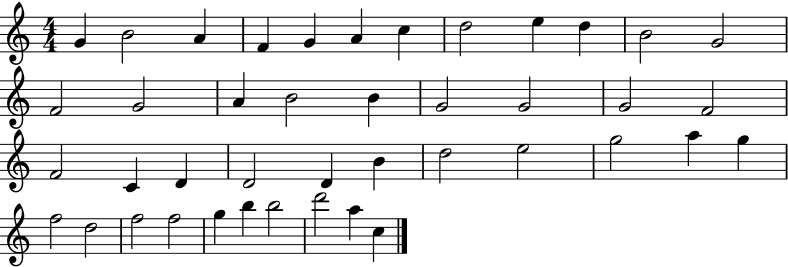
X:1
T:
M:4/4
L:1/8
K:C
G2 B4 A2 | F2 G2 A2 c2 | d4 e2 d2 | B4 G4 |
F4 G4 | A2 B4 B2 | G4 G4 | G4 F4 |
F4 C2 D2 | D4 D2 B2 | d4 e4 | g4 a2 g2 |
f4 d4 | f4 f4 | g2 b2 b4 | d'4 a2 c2 |]